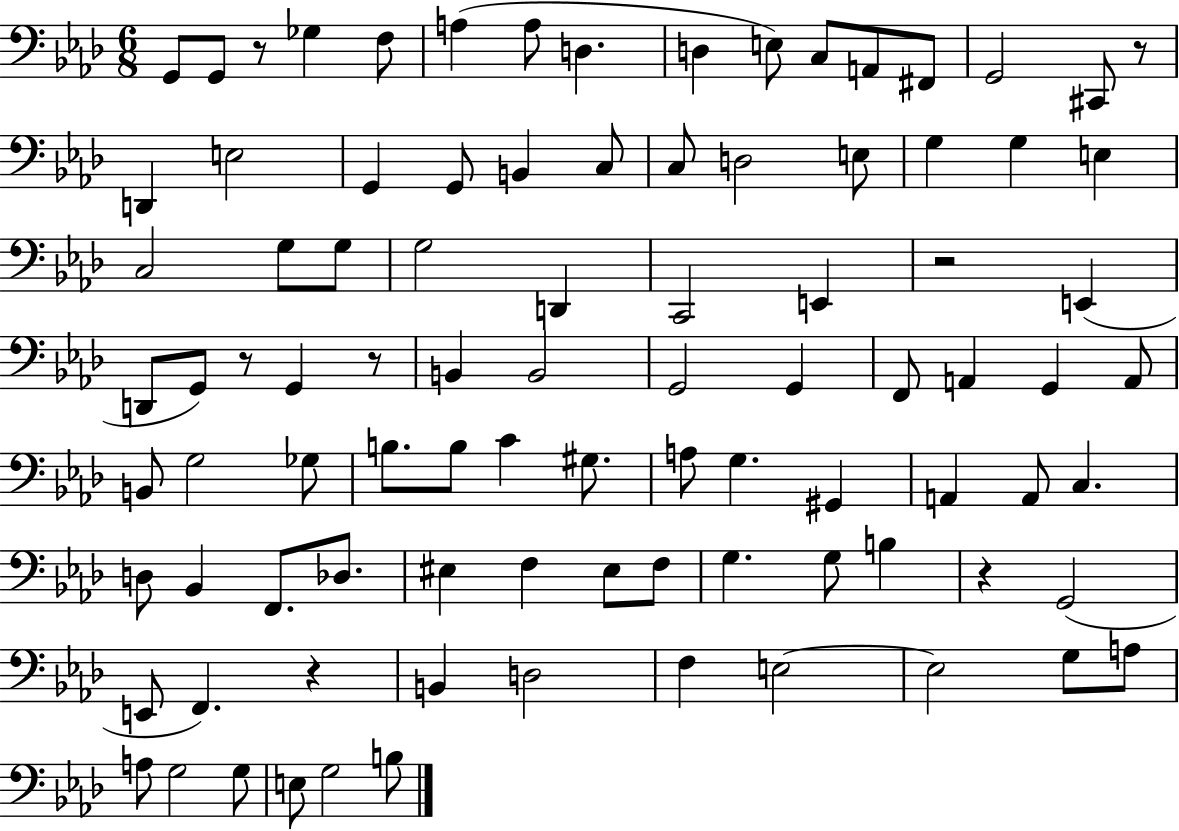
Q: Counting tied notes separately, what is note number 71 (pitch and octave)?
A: E2